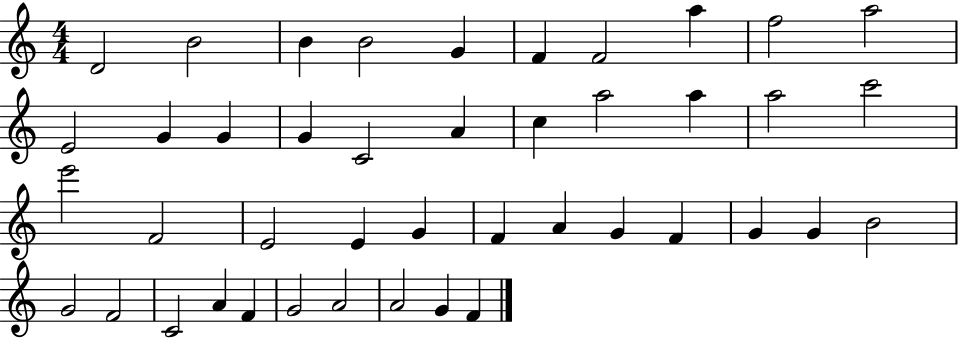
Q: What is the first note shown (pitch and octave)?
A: D4